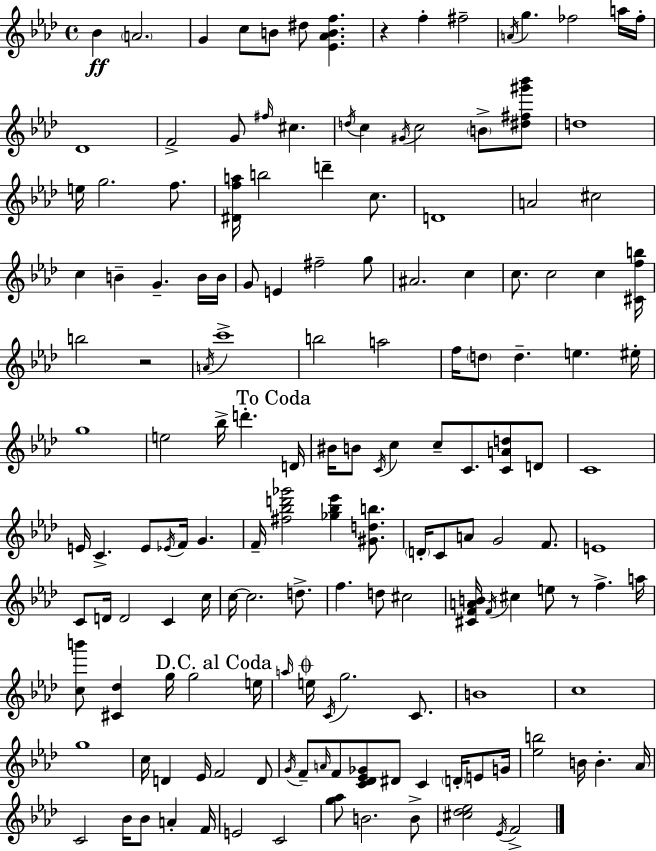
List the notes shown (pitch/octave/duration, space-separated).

Bb4/q A4/h. G4/q C5/e B4/e D#5/e [Eb4,Ab4,B4,F5]/q. R/q F5/q F#5/h {A4/s} G5/q. Fb5/h A5/s Fb5/s Db4/w F4/h G4/e {F#5/s} C#5/q. {D5/s} C5/q {G#4/s} C5/h B4/e [D#5,F#5,G#6,Bb6]/e D5/w E5/s G5/h. F5/e. [D#4,F5,A5]/s B5/h D6/q C5/e. D4/w A4/h C#5/h C5/q B4/q G4/q. B4/s B4/s G4/e E4/q F#5/h G5/e A#4/h. C5/q C5/e. C5/h C5/q [C#4,F5,B5]/s B5/h R/h {A4/s} C6/w B5/h A5/h F5/s D5/e D5/q. E5/q. E#5/s G5/w E5/h Bb5/s D6/q. D4/s B#4/s B4/e {C4/s} C5/q C5/e C4/e. [C4,A4,D5]/e D4/e C4/w E4/s C4/q. E4/e {Eb4/s} F4/s G4/q. F4/s [F#5,Bb5,D6,Gb6]/h [Gb5,Bb5,Eb6]/q [G#4,D5,B5]/e. D4/s C4/e A4/e G4/h F4/e. E4/w C4/e D4/s D4/h C4/q C5/s C5/s C5/h. D5/e. F5/q. D5/e C#5/h [C#4,F4,A4,B4]/s {F4/s} C#5/q E5/e R/e F5/q. A5/s [C5,B6]/e [C#4,Db5]/q G5/s G5/h E5/s {A5/s} E5/s {C4/s} G5/h. C4/e. B4/w C5/w G5/w C5/s D4/q Eb4/s F4/h D4/e {G4/s} F4/e {A4/s} F4/e [C4,Db4,Eb4,Gb4]/e D#4/e C4/q D4/s E4/e G4/s [Eb5,B5]/h B4/s B4/q. Ab4/s C4/h Bb4/s Bb4/e A4/q F4/s E4/h C4/h [G5,Ab5]/e B4/h. B4/e [C#5,Db5,Eb5]/h {Eb4/s} F4/h